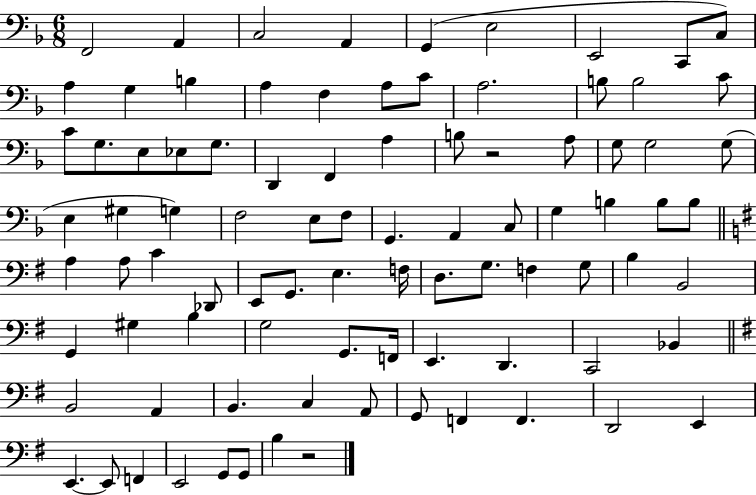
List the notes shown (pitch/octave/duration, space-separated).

F2/h A2/q C3/h A2/q G2/q E3/h E2/h C2/e C3/e A3/q G3/q B3/q A3/q F3/q A3/e C4/e A3/h. B3/e B3/h C4/e C4/e G3/e. E3/e Eb3/e G3/e. D2/q F2/q A3/q B3/e R/h A3/e G3/e G3/h G3/e E3/q G#3/q G3/q F3/h E3/e F3/e G2/q. A2/q C3/e G3/q B3/q B3/e B3/e A3/q A3/e C4/q Db2/e E2/e G2/e. E3/q. F3/s D3/e. G3/e. F3/q G3/e B3/q B2/h G2/q G#3/q B3/q G3/h G2/e. F2/s E2/q. D2/q. C2/h Bb2/q B2/h A2/q B2/q. C3/q A2/e G2/e F2/q F2/q. D2/h E2/q E2/q. E2/e F2/q E2/h G2/e G2/e B3/q R/h